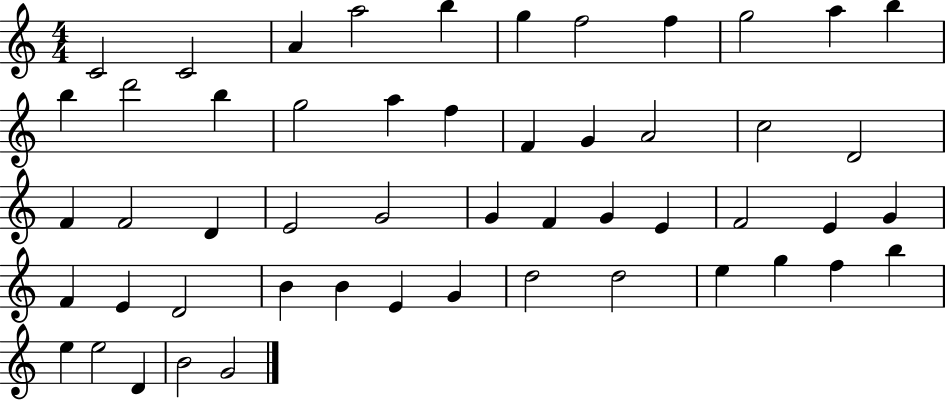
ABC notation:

X:1
T:
M:4/4
L:1/8
K:C
C4 C4 | A2 a4 b2 | g2 f4 f2 | g4 a2 b2 |
b2 d'4 b2 | g4 a2 f2 | F2 G2 A4 | c4 D4 |
F2 F4 D2 | E4 G4 | G2 F2 G2 E2 | F4 E2 G2 |
F2 E2 D4 | B2 B2 E2 G2 | d4 d4 | e2 g2 f2 b2 |
e2 e4 D2 | B4 G4 |]